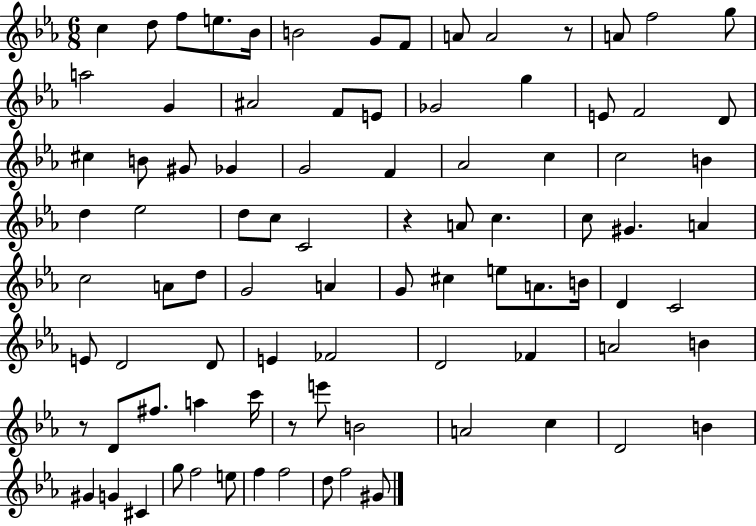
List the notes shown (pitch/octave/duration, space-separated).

C5/q D5/e F5/e E5/e. Bb4/s B4/h G4/e F4/e A4/e A4/h R/e A4/e F5/h G5/e A5/h G4/q A#4/h F4/e E4/e Gb4/h G5/q E4/e F4/h D4/e C#5/q B4/e G#4/e Gb4/q G4/h F4/q Ab4/h C5/q C5/h B4/q D5/q Eb5/h D5/e C5/e C4/h R/q A4/e C5/q. C5/e G#4/q. A4/q C5/h A4/e D5/e G4/h A4/q G4/e C#5/q E5/e A4/e. B4/s D4/q C4/h E4/e D4/h D4/e E4/q Fb4/h D4/h Fb4/q A4/h B4/q R/e D4/e F#5/e. A5/q C6/s R/e E6/e B4/h A4/h C5/q D4/h B4/q G#4/q G4/q C#4/q G5/e F5/h E5/e F5/q F5/h D5/e F5/h G#4/e